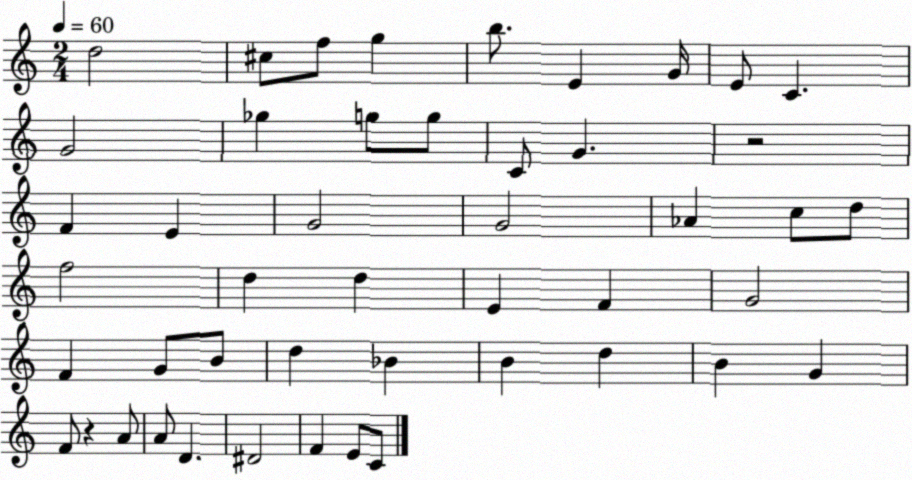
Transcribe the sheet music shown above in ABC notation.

X:1
T:
M:2/4
L:1/8
Q:1/4=60
K:C
d4 | ^c f g2 | b3/2 E2 G/2 | E C3 |
G4 | _g2 =g =g | C G3 | z4 |
F2 E2 | G4 | G4 | _A2 c d |
f4 | d2 d2 | E2 F2 | G4 |
F2 G B | d2 _B2 | B2 d2 | B2 G2 |
F z2 A | A D3 | ^D4 | F2 E C |]